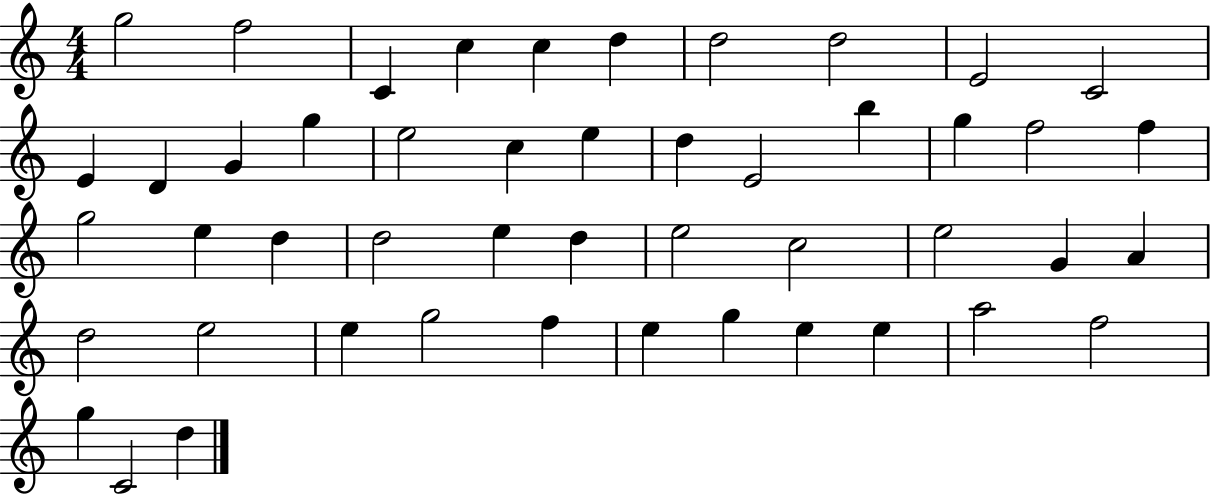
X:1
T:
M:4/4
L:1/8
K:C
g4 f4 | C2 c2 c2 d2 | d4 d4 | E4 C4 |
E2 D2 G2 g2 | e4 c2 e2 | d2 E4 b2 | g2 f4 f2 |
g4 e2 d2 | d4 e2 d2 | e4 c4 | e4 G2 A2 |
d4 e4 | e2 g4 f2 | e2 g2 e2 e2 | a4 f4 |
g2 C4 d2 |]